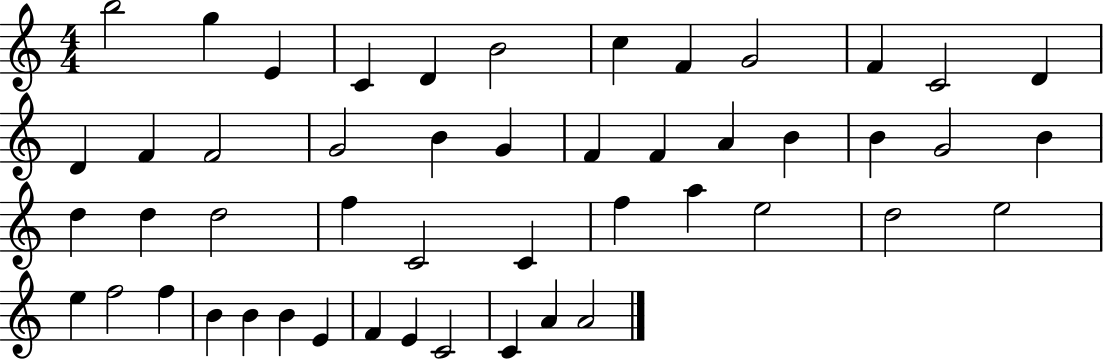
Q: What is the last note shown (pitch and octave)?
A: A4